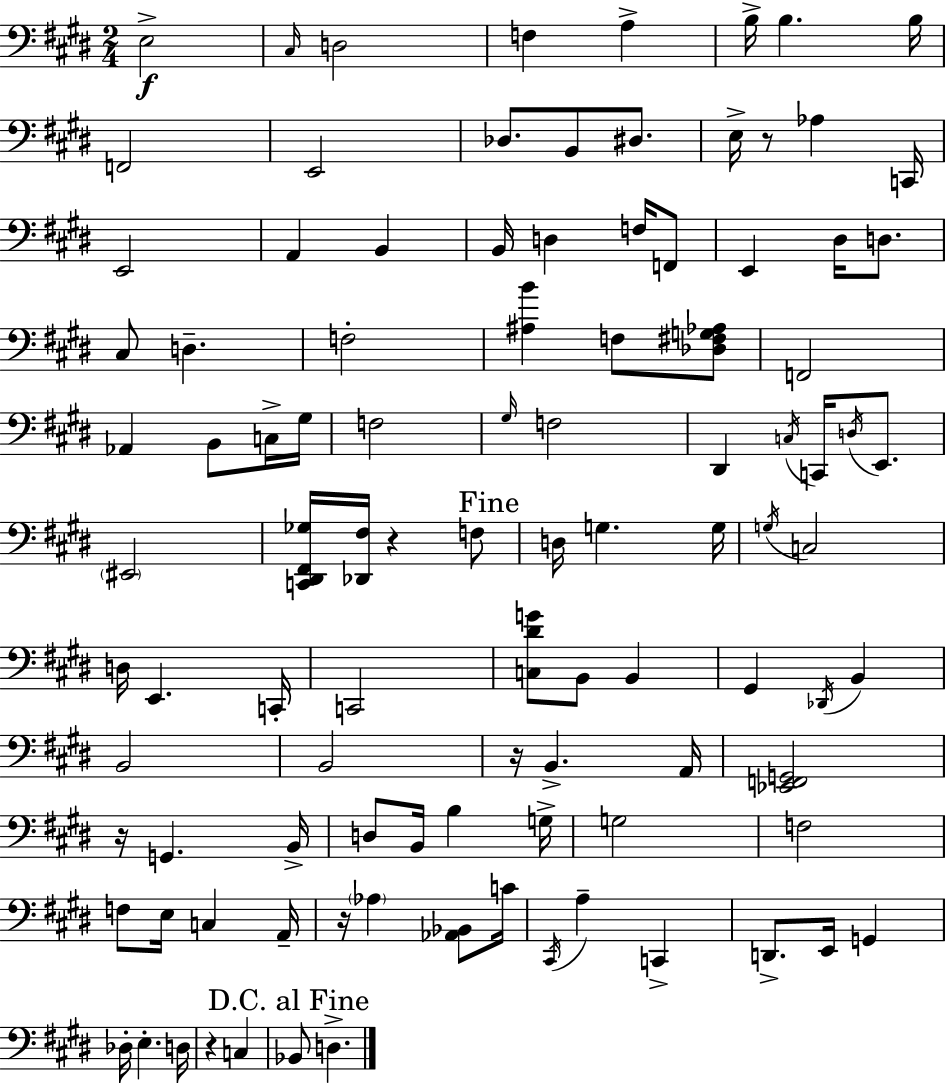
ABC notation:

X:1
T:
M:2/4
L:1/8
K:E clef=bass
!f!!accent!E,4 | {C,/2} =D,4 | =F,2 !accent!A,2 | !accent!B,/2 B,3 B,/2 |
=F,,4 | E,,4 | _D,3/2 B,, ^D,3/2 | !accent!E,/2 z _A,2 =C,,/2 |
E,,4 | A,,2 B,,2 | B,,/2 =D,2 =F,/2 =F,, | E,,2 D,/2 =D,3/2 |
C, !tenuto!=D,3 | .=F,4 | [^A,B]2 =F, [_D,^F,=G,_A,] | =F,,4 |
_A,,2 B,, !accent!=C,/2 G,/2 | =F,4 | {G,/2} =F,4 | D,,2 {/=C,/2} =C,,/2 {/=D,/2} E,,3/2 |
^E,,4 | [=C,,D,,F,,_G,]/2 [_D,,F,]/2 z2 =F, "^Fine"| =D,/2 =G,3 =G,/2 | {/=G,/2} =C,4 |
=D,/2 E,,3 .=C,,/2 | =C,,4 | [=C,D=G] B,, B,,2 | G,,2 {/_D,,/2} B,,2 |
B,,4 | B,,4 | z/2 !accent!B,,3 A,,/2 | [_E,,=F,,=G,,]4 |
z/2 =G,,3 !accent!B,,/2 | =D, B,,/2 B,2 !accent!=G,/2 | =G,4 | =F,4 |
=F, E,/2 =C,2 !tenuto!A,,/2 | z/2 _A,2 [_A,,_B,,] =C/2 | {/C,,/2} !tenuto!A,2 !accent!=C,,2 | !accent!=D,,3/2 E,,/2 =G,,2 |
._D,/2 .E,3 =D,/2 | z2 =C,2 | _B,, !accent!=D,3 "^D.C. al Fine"|]